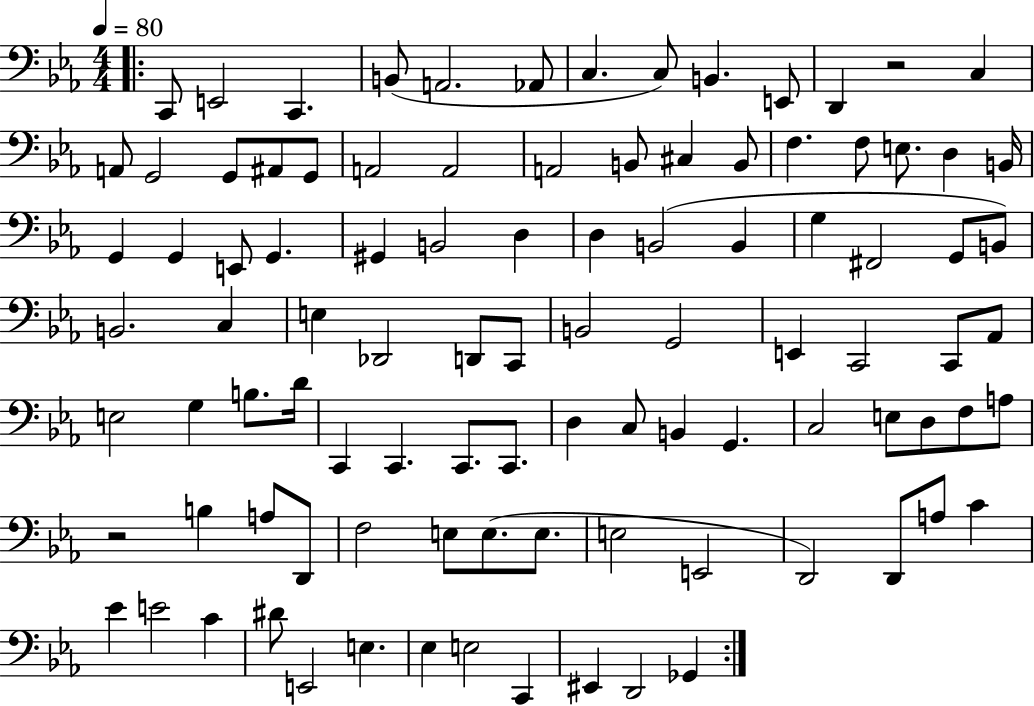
X:1
T:
M:4/4
L:1/8
Q:1/4=80
K:Eb clef=bass
|: C,, =E,,4 C,,3 | (=B,, =A,,6 _A,, | C,3 C,) =B,,3 =E,, | D,,2 z4 C,2 |
=A,, G,,4 G,, ^A,, G,, | =A,,4 =A,,4 | =A,,4 =B,, ^C,2 =B,, | F,3 F, =E,3/2 D,2 =B,,/2 |
G,,2 G,,2 =E,, G,,3 | ^G,,2 =B,,4 D,2 | D,2 (=B,,4 =B,,2 | G,2 ^F,,4 G,, =B,,) |
=B,,6 C,2 | =E,2 _D,,4 =D,, C,, | =B,,4 G,,4 | =E,,2 C,,4 C,, A,, |
=E,4 G,2 =B,3/2 D/2 | C,,2 C,,3 C,,3/2 C,,3/2 | D,2 C, =B,,2 G,,3 | C,4 =E, D, F, =A, |
z4 =B,2 =A, D,, | F,4 =E, (=E,3/2 =E,3/2 | =E,4 =E,,4 | D,,4) D,, =A, C2 |
E2 =E4 C2 | ^D =E,,4 =E,3 | E,2 =E,4 C,,2 | ^E,,2 D,,4 _G,,2 :|